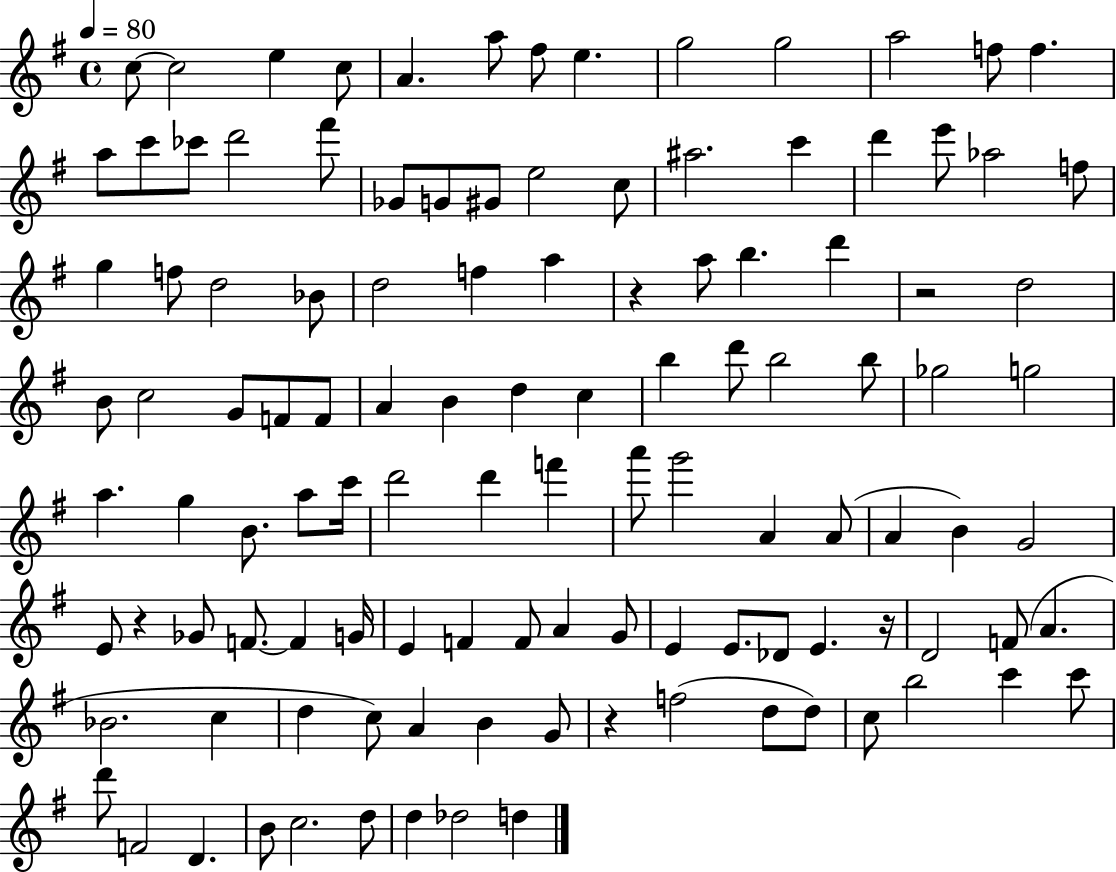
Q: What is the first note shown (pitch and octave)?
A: C5